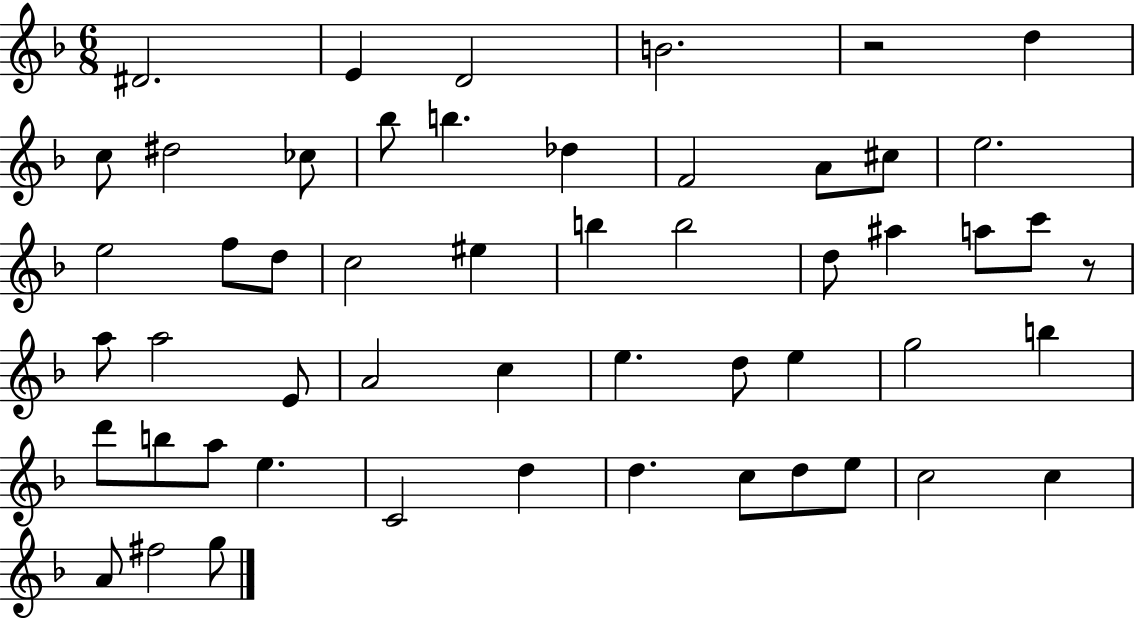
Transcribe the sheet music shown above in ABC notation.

X:1
T:
M:6/8
L:1/8
K:F
^D6 | E2 D4 | =B6 | z4 d2 |
c ^d4 _c | b =b3 _d2 | F4 A ^c | e6 |
e4 f d | c4 ^e2 | =b2 =b4 | d ^a2 =a c' z |
a a4 E | A4 c2 | e3 d e2 | g4 =b2 |
d' =b a e3 | C4 d2 | d3 c d e | c4 c2 |
A ^f4 g |]